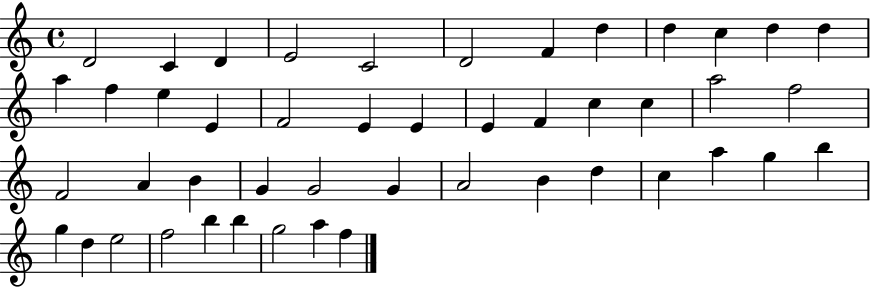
{
  \clef treble
  \time 4/4
  \defaultTimeSignature
  \key c \major
  d'2 c'4 d'4 | e'2 c'2 | d'2 f'4 d''4 | d''4 c''4 d''4 d''4 | \break a''4 f''4 e''4 e'4 | f'2 e'4 e'4 | e'4 f'4 c''4 c''4 | a''2 f''2 | \break f'2 a'4 b'4 | g'4 g'2 g'4 | a'2 b'4 d''4 | c''4 a''4 g''4 b''4 | \break g''4 d''4 e''2 | f''2 b''4 b''4 | g''2 a''4 f''4 | \bar "|."
}